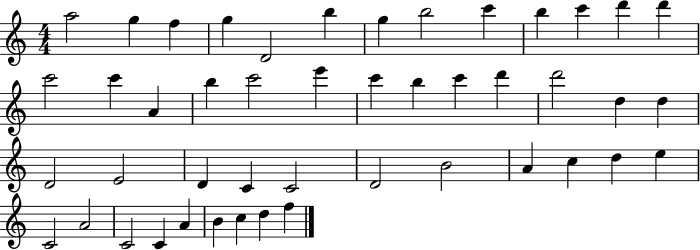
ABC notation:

X:1
T:
M:4/4
L:1/8
K:C
a4 g2 f2 | g2 D4 b2 | g2 b4 c'2 | b2 c'2 d'2 d'2 |
c'4 c'2 A2 | b2 c'4 e'2 | c'2 b2 c'2 d'2 | d'4 d2 d2 |
D4 E4 | D2 C2 C4 | D4 B4 | A2 c2 d2 e2 |
C4 A4 | C4 C2 A2 | B2 c2 d2 f2 |]